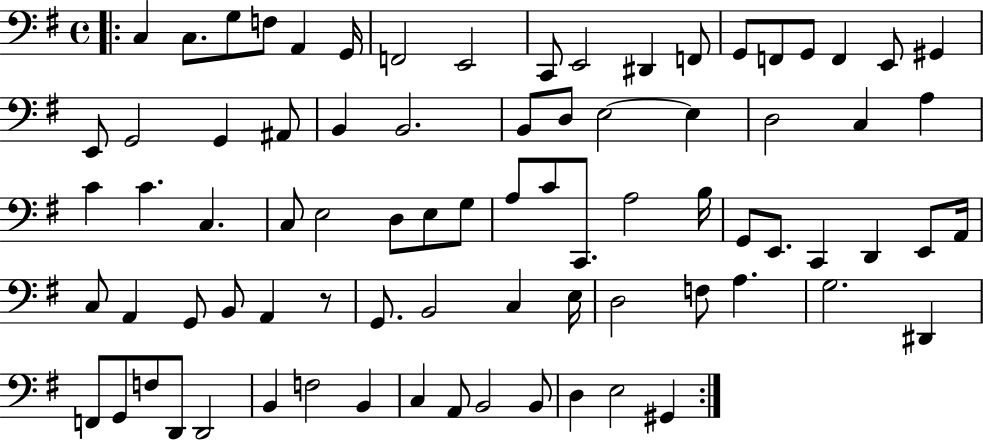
C3/q C3/e. G3/e F3/e A2/q G2/s F2/h E2/h C2/e E2/h D#2/q F2/e G2/e F2/e G2/e F2/q E2/e G#2/q E2/e G2/h G2/q A#2/e B2/q B2/h. B2/e D3/e E3/h E3/q D3/h C3/q A3/q C4/q C4/q. C3/q. C3/e E3/h D3/e E3/e G3/e A3/e C4/e C2/e. A3/h B3/s G2/e E2/e. C2/q D2/q E2/e A2/s C3/e A2/q G2/e B2/e A2/q R/e G2/e. B2/h C3/q E3/s D3/h F3/e A3/q. G3/h. D#2/q F2/e G2/e F3/e D2/e D2/h B2/q F3/h B2/q C3/q A2/e B2/h B2/e D3/q E3/h G#2/q